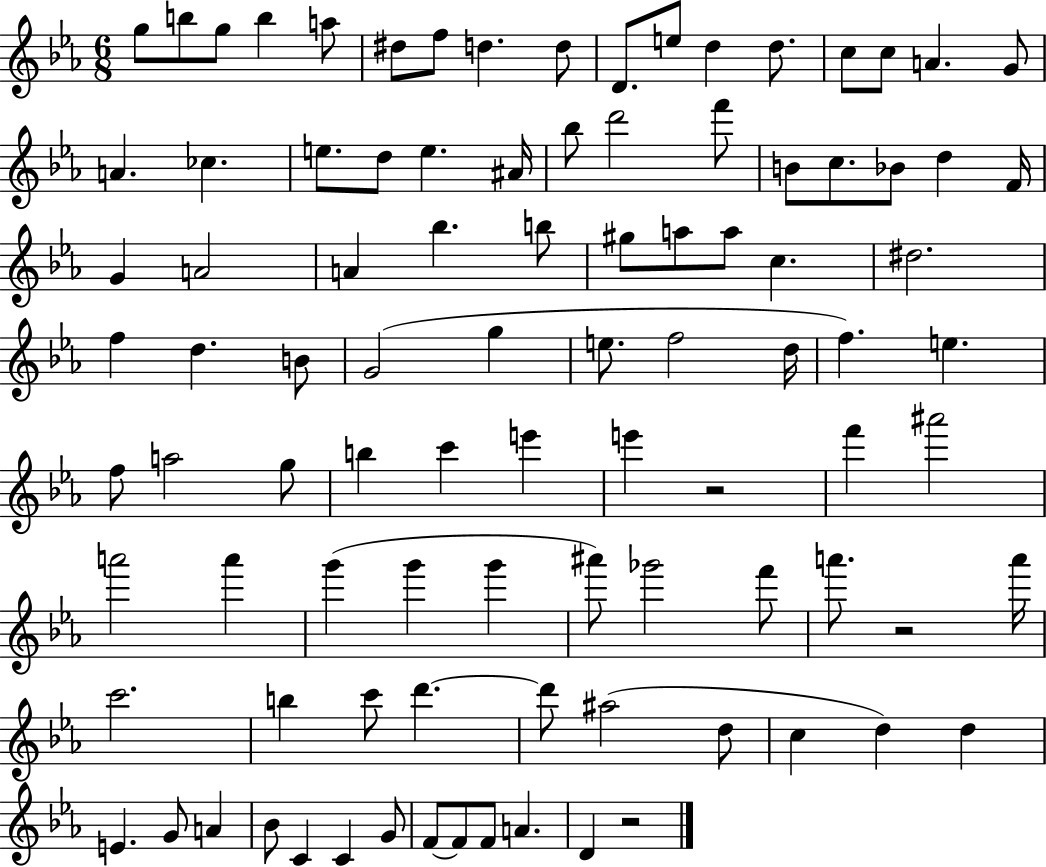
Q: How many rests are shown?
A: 3